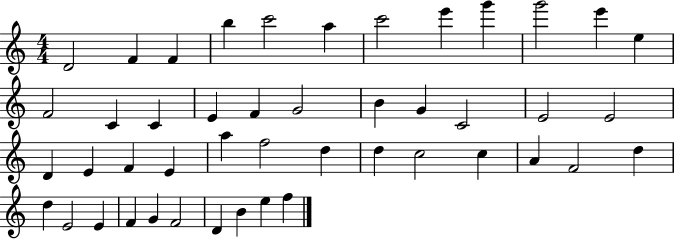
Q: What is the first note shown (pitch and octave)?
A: D4